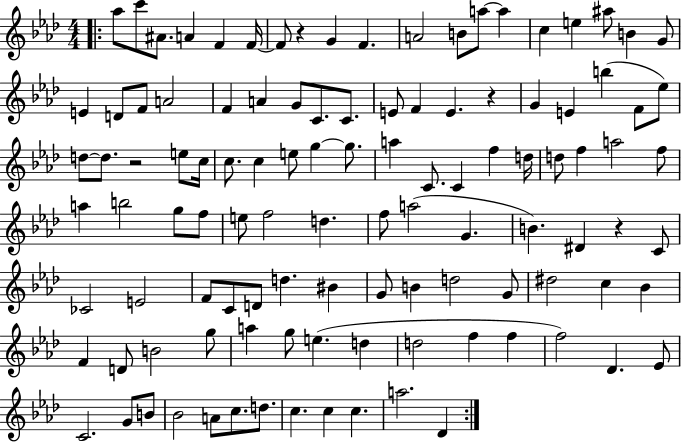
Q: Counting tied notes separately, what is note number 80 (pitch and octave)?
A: Bb4